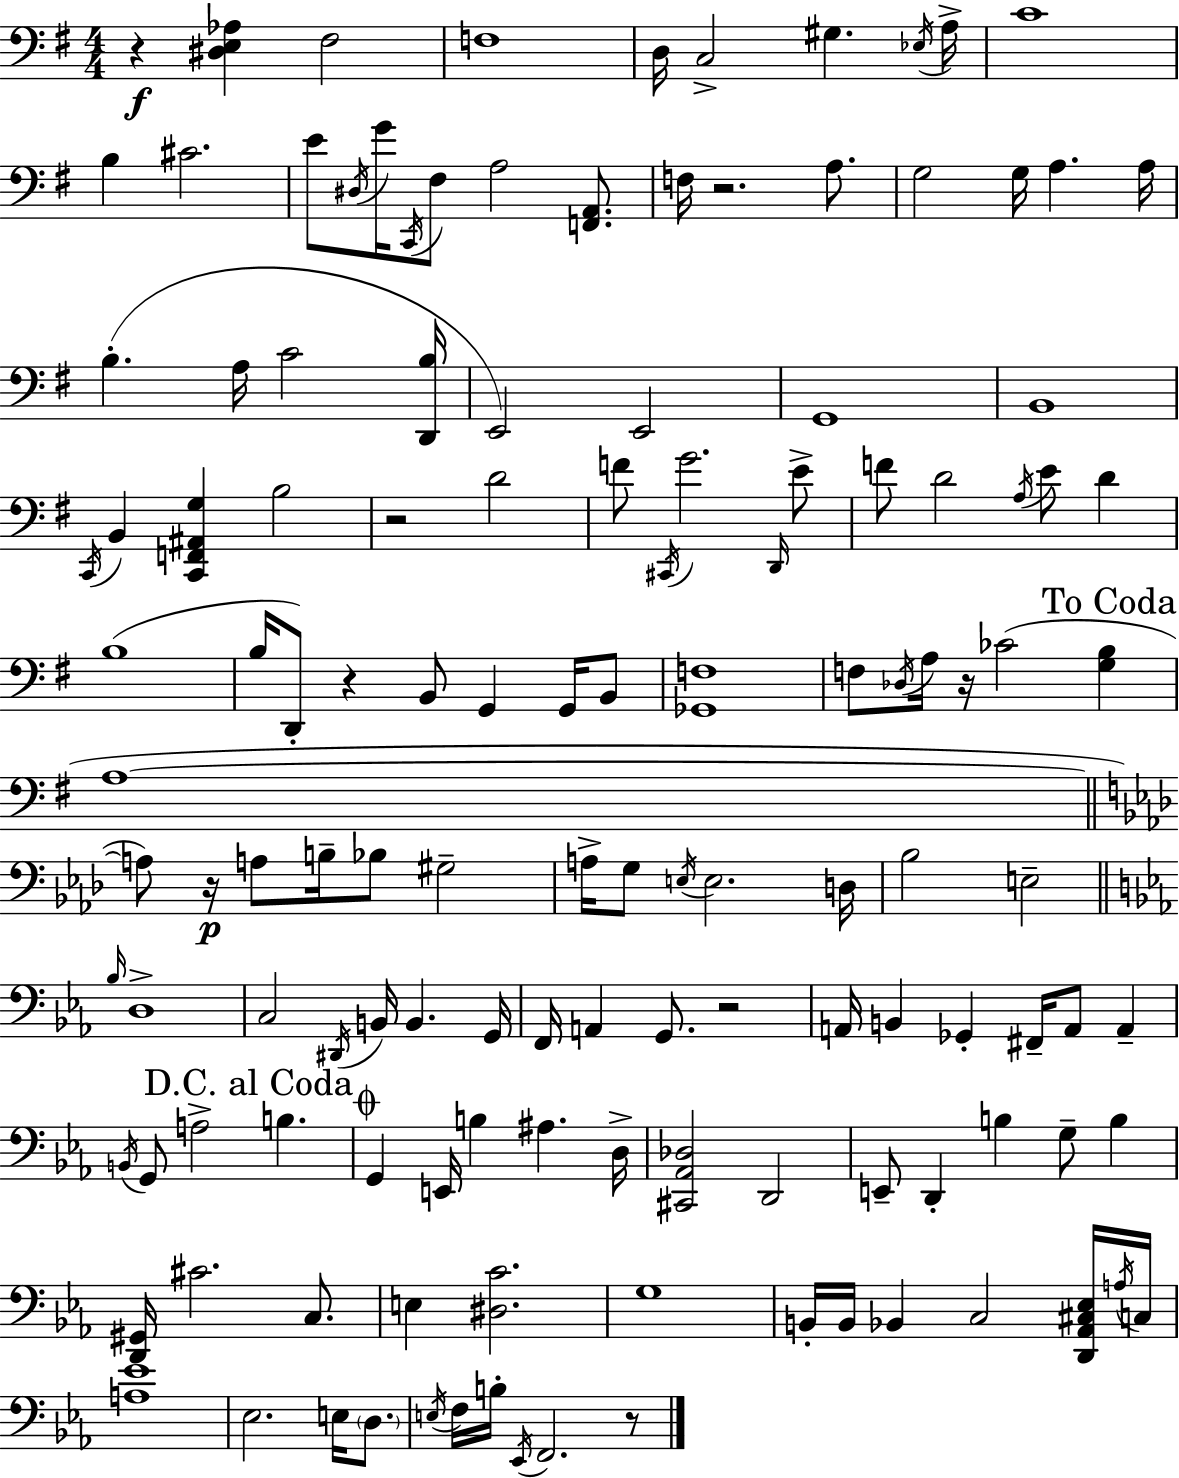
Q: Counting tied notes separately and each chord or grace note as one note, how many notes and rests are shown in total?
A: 135